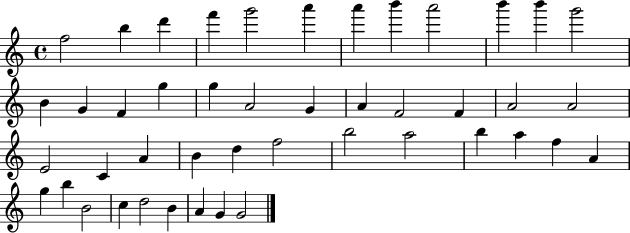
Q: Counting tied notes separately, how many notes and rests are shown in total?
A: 45